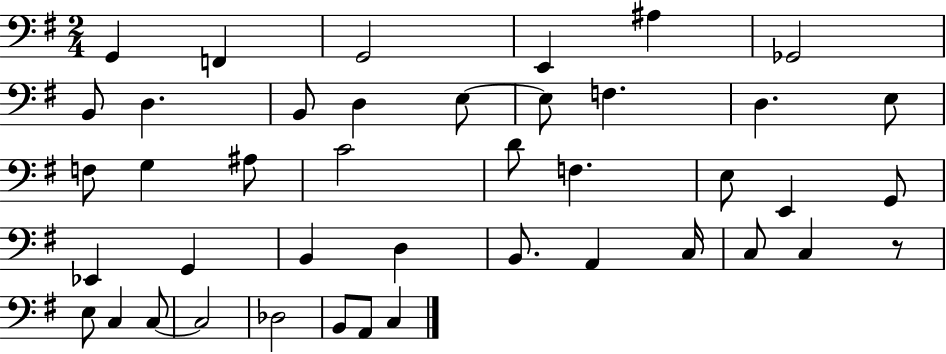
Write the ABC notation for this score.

X:1
T:
M:2/4
L:1/8
K:G clef=bass
G,,2 =F,,2 | G,,4 | E,,2 ^A,2 | _G,,4 |
B,, D,3 | B,, D,2 E,- | E, =F,3 | D,3 E, |
=F, G,2 ^A, | C4 | D =F,3 | E, E,,2 G,, |
_E,,2 G,,2 | B,,2 D,2 | B,,3/2 A,,2 C,/2 | C, C,2 z |
E, C,2 C,- | C,4 | _D,4 | B,, A,, C,2 |]